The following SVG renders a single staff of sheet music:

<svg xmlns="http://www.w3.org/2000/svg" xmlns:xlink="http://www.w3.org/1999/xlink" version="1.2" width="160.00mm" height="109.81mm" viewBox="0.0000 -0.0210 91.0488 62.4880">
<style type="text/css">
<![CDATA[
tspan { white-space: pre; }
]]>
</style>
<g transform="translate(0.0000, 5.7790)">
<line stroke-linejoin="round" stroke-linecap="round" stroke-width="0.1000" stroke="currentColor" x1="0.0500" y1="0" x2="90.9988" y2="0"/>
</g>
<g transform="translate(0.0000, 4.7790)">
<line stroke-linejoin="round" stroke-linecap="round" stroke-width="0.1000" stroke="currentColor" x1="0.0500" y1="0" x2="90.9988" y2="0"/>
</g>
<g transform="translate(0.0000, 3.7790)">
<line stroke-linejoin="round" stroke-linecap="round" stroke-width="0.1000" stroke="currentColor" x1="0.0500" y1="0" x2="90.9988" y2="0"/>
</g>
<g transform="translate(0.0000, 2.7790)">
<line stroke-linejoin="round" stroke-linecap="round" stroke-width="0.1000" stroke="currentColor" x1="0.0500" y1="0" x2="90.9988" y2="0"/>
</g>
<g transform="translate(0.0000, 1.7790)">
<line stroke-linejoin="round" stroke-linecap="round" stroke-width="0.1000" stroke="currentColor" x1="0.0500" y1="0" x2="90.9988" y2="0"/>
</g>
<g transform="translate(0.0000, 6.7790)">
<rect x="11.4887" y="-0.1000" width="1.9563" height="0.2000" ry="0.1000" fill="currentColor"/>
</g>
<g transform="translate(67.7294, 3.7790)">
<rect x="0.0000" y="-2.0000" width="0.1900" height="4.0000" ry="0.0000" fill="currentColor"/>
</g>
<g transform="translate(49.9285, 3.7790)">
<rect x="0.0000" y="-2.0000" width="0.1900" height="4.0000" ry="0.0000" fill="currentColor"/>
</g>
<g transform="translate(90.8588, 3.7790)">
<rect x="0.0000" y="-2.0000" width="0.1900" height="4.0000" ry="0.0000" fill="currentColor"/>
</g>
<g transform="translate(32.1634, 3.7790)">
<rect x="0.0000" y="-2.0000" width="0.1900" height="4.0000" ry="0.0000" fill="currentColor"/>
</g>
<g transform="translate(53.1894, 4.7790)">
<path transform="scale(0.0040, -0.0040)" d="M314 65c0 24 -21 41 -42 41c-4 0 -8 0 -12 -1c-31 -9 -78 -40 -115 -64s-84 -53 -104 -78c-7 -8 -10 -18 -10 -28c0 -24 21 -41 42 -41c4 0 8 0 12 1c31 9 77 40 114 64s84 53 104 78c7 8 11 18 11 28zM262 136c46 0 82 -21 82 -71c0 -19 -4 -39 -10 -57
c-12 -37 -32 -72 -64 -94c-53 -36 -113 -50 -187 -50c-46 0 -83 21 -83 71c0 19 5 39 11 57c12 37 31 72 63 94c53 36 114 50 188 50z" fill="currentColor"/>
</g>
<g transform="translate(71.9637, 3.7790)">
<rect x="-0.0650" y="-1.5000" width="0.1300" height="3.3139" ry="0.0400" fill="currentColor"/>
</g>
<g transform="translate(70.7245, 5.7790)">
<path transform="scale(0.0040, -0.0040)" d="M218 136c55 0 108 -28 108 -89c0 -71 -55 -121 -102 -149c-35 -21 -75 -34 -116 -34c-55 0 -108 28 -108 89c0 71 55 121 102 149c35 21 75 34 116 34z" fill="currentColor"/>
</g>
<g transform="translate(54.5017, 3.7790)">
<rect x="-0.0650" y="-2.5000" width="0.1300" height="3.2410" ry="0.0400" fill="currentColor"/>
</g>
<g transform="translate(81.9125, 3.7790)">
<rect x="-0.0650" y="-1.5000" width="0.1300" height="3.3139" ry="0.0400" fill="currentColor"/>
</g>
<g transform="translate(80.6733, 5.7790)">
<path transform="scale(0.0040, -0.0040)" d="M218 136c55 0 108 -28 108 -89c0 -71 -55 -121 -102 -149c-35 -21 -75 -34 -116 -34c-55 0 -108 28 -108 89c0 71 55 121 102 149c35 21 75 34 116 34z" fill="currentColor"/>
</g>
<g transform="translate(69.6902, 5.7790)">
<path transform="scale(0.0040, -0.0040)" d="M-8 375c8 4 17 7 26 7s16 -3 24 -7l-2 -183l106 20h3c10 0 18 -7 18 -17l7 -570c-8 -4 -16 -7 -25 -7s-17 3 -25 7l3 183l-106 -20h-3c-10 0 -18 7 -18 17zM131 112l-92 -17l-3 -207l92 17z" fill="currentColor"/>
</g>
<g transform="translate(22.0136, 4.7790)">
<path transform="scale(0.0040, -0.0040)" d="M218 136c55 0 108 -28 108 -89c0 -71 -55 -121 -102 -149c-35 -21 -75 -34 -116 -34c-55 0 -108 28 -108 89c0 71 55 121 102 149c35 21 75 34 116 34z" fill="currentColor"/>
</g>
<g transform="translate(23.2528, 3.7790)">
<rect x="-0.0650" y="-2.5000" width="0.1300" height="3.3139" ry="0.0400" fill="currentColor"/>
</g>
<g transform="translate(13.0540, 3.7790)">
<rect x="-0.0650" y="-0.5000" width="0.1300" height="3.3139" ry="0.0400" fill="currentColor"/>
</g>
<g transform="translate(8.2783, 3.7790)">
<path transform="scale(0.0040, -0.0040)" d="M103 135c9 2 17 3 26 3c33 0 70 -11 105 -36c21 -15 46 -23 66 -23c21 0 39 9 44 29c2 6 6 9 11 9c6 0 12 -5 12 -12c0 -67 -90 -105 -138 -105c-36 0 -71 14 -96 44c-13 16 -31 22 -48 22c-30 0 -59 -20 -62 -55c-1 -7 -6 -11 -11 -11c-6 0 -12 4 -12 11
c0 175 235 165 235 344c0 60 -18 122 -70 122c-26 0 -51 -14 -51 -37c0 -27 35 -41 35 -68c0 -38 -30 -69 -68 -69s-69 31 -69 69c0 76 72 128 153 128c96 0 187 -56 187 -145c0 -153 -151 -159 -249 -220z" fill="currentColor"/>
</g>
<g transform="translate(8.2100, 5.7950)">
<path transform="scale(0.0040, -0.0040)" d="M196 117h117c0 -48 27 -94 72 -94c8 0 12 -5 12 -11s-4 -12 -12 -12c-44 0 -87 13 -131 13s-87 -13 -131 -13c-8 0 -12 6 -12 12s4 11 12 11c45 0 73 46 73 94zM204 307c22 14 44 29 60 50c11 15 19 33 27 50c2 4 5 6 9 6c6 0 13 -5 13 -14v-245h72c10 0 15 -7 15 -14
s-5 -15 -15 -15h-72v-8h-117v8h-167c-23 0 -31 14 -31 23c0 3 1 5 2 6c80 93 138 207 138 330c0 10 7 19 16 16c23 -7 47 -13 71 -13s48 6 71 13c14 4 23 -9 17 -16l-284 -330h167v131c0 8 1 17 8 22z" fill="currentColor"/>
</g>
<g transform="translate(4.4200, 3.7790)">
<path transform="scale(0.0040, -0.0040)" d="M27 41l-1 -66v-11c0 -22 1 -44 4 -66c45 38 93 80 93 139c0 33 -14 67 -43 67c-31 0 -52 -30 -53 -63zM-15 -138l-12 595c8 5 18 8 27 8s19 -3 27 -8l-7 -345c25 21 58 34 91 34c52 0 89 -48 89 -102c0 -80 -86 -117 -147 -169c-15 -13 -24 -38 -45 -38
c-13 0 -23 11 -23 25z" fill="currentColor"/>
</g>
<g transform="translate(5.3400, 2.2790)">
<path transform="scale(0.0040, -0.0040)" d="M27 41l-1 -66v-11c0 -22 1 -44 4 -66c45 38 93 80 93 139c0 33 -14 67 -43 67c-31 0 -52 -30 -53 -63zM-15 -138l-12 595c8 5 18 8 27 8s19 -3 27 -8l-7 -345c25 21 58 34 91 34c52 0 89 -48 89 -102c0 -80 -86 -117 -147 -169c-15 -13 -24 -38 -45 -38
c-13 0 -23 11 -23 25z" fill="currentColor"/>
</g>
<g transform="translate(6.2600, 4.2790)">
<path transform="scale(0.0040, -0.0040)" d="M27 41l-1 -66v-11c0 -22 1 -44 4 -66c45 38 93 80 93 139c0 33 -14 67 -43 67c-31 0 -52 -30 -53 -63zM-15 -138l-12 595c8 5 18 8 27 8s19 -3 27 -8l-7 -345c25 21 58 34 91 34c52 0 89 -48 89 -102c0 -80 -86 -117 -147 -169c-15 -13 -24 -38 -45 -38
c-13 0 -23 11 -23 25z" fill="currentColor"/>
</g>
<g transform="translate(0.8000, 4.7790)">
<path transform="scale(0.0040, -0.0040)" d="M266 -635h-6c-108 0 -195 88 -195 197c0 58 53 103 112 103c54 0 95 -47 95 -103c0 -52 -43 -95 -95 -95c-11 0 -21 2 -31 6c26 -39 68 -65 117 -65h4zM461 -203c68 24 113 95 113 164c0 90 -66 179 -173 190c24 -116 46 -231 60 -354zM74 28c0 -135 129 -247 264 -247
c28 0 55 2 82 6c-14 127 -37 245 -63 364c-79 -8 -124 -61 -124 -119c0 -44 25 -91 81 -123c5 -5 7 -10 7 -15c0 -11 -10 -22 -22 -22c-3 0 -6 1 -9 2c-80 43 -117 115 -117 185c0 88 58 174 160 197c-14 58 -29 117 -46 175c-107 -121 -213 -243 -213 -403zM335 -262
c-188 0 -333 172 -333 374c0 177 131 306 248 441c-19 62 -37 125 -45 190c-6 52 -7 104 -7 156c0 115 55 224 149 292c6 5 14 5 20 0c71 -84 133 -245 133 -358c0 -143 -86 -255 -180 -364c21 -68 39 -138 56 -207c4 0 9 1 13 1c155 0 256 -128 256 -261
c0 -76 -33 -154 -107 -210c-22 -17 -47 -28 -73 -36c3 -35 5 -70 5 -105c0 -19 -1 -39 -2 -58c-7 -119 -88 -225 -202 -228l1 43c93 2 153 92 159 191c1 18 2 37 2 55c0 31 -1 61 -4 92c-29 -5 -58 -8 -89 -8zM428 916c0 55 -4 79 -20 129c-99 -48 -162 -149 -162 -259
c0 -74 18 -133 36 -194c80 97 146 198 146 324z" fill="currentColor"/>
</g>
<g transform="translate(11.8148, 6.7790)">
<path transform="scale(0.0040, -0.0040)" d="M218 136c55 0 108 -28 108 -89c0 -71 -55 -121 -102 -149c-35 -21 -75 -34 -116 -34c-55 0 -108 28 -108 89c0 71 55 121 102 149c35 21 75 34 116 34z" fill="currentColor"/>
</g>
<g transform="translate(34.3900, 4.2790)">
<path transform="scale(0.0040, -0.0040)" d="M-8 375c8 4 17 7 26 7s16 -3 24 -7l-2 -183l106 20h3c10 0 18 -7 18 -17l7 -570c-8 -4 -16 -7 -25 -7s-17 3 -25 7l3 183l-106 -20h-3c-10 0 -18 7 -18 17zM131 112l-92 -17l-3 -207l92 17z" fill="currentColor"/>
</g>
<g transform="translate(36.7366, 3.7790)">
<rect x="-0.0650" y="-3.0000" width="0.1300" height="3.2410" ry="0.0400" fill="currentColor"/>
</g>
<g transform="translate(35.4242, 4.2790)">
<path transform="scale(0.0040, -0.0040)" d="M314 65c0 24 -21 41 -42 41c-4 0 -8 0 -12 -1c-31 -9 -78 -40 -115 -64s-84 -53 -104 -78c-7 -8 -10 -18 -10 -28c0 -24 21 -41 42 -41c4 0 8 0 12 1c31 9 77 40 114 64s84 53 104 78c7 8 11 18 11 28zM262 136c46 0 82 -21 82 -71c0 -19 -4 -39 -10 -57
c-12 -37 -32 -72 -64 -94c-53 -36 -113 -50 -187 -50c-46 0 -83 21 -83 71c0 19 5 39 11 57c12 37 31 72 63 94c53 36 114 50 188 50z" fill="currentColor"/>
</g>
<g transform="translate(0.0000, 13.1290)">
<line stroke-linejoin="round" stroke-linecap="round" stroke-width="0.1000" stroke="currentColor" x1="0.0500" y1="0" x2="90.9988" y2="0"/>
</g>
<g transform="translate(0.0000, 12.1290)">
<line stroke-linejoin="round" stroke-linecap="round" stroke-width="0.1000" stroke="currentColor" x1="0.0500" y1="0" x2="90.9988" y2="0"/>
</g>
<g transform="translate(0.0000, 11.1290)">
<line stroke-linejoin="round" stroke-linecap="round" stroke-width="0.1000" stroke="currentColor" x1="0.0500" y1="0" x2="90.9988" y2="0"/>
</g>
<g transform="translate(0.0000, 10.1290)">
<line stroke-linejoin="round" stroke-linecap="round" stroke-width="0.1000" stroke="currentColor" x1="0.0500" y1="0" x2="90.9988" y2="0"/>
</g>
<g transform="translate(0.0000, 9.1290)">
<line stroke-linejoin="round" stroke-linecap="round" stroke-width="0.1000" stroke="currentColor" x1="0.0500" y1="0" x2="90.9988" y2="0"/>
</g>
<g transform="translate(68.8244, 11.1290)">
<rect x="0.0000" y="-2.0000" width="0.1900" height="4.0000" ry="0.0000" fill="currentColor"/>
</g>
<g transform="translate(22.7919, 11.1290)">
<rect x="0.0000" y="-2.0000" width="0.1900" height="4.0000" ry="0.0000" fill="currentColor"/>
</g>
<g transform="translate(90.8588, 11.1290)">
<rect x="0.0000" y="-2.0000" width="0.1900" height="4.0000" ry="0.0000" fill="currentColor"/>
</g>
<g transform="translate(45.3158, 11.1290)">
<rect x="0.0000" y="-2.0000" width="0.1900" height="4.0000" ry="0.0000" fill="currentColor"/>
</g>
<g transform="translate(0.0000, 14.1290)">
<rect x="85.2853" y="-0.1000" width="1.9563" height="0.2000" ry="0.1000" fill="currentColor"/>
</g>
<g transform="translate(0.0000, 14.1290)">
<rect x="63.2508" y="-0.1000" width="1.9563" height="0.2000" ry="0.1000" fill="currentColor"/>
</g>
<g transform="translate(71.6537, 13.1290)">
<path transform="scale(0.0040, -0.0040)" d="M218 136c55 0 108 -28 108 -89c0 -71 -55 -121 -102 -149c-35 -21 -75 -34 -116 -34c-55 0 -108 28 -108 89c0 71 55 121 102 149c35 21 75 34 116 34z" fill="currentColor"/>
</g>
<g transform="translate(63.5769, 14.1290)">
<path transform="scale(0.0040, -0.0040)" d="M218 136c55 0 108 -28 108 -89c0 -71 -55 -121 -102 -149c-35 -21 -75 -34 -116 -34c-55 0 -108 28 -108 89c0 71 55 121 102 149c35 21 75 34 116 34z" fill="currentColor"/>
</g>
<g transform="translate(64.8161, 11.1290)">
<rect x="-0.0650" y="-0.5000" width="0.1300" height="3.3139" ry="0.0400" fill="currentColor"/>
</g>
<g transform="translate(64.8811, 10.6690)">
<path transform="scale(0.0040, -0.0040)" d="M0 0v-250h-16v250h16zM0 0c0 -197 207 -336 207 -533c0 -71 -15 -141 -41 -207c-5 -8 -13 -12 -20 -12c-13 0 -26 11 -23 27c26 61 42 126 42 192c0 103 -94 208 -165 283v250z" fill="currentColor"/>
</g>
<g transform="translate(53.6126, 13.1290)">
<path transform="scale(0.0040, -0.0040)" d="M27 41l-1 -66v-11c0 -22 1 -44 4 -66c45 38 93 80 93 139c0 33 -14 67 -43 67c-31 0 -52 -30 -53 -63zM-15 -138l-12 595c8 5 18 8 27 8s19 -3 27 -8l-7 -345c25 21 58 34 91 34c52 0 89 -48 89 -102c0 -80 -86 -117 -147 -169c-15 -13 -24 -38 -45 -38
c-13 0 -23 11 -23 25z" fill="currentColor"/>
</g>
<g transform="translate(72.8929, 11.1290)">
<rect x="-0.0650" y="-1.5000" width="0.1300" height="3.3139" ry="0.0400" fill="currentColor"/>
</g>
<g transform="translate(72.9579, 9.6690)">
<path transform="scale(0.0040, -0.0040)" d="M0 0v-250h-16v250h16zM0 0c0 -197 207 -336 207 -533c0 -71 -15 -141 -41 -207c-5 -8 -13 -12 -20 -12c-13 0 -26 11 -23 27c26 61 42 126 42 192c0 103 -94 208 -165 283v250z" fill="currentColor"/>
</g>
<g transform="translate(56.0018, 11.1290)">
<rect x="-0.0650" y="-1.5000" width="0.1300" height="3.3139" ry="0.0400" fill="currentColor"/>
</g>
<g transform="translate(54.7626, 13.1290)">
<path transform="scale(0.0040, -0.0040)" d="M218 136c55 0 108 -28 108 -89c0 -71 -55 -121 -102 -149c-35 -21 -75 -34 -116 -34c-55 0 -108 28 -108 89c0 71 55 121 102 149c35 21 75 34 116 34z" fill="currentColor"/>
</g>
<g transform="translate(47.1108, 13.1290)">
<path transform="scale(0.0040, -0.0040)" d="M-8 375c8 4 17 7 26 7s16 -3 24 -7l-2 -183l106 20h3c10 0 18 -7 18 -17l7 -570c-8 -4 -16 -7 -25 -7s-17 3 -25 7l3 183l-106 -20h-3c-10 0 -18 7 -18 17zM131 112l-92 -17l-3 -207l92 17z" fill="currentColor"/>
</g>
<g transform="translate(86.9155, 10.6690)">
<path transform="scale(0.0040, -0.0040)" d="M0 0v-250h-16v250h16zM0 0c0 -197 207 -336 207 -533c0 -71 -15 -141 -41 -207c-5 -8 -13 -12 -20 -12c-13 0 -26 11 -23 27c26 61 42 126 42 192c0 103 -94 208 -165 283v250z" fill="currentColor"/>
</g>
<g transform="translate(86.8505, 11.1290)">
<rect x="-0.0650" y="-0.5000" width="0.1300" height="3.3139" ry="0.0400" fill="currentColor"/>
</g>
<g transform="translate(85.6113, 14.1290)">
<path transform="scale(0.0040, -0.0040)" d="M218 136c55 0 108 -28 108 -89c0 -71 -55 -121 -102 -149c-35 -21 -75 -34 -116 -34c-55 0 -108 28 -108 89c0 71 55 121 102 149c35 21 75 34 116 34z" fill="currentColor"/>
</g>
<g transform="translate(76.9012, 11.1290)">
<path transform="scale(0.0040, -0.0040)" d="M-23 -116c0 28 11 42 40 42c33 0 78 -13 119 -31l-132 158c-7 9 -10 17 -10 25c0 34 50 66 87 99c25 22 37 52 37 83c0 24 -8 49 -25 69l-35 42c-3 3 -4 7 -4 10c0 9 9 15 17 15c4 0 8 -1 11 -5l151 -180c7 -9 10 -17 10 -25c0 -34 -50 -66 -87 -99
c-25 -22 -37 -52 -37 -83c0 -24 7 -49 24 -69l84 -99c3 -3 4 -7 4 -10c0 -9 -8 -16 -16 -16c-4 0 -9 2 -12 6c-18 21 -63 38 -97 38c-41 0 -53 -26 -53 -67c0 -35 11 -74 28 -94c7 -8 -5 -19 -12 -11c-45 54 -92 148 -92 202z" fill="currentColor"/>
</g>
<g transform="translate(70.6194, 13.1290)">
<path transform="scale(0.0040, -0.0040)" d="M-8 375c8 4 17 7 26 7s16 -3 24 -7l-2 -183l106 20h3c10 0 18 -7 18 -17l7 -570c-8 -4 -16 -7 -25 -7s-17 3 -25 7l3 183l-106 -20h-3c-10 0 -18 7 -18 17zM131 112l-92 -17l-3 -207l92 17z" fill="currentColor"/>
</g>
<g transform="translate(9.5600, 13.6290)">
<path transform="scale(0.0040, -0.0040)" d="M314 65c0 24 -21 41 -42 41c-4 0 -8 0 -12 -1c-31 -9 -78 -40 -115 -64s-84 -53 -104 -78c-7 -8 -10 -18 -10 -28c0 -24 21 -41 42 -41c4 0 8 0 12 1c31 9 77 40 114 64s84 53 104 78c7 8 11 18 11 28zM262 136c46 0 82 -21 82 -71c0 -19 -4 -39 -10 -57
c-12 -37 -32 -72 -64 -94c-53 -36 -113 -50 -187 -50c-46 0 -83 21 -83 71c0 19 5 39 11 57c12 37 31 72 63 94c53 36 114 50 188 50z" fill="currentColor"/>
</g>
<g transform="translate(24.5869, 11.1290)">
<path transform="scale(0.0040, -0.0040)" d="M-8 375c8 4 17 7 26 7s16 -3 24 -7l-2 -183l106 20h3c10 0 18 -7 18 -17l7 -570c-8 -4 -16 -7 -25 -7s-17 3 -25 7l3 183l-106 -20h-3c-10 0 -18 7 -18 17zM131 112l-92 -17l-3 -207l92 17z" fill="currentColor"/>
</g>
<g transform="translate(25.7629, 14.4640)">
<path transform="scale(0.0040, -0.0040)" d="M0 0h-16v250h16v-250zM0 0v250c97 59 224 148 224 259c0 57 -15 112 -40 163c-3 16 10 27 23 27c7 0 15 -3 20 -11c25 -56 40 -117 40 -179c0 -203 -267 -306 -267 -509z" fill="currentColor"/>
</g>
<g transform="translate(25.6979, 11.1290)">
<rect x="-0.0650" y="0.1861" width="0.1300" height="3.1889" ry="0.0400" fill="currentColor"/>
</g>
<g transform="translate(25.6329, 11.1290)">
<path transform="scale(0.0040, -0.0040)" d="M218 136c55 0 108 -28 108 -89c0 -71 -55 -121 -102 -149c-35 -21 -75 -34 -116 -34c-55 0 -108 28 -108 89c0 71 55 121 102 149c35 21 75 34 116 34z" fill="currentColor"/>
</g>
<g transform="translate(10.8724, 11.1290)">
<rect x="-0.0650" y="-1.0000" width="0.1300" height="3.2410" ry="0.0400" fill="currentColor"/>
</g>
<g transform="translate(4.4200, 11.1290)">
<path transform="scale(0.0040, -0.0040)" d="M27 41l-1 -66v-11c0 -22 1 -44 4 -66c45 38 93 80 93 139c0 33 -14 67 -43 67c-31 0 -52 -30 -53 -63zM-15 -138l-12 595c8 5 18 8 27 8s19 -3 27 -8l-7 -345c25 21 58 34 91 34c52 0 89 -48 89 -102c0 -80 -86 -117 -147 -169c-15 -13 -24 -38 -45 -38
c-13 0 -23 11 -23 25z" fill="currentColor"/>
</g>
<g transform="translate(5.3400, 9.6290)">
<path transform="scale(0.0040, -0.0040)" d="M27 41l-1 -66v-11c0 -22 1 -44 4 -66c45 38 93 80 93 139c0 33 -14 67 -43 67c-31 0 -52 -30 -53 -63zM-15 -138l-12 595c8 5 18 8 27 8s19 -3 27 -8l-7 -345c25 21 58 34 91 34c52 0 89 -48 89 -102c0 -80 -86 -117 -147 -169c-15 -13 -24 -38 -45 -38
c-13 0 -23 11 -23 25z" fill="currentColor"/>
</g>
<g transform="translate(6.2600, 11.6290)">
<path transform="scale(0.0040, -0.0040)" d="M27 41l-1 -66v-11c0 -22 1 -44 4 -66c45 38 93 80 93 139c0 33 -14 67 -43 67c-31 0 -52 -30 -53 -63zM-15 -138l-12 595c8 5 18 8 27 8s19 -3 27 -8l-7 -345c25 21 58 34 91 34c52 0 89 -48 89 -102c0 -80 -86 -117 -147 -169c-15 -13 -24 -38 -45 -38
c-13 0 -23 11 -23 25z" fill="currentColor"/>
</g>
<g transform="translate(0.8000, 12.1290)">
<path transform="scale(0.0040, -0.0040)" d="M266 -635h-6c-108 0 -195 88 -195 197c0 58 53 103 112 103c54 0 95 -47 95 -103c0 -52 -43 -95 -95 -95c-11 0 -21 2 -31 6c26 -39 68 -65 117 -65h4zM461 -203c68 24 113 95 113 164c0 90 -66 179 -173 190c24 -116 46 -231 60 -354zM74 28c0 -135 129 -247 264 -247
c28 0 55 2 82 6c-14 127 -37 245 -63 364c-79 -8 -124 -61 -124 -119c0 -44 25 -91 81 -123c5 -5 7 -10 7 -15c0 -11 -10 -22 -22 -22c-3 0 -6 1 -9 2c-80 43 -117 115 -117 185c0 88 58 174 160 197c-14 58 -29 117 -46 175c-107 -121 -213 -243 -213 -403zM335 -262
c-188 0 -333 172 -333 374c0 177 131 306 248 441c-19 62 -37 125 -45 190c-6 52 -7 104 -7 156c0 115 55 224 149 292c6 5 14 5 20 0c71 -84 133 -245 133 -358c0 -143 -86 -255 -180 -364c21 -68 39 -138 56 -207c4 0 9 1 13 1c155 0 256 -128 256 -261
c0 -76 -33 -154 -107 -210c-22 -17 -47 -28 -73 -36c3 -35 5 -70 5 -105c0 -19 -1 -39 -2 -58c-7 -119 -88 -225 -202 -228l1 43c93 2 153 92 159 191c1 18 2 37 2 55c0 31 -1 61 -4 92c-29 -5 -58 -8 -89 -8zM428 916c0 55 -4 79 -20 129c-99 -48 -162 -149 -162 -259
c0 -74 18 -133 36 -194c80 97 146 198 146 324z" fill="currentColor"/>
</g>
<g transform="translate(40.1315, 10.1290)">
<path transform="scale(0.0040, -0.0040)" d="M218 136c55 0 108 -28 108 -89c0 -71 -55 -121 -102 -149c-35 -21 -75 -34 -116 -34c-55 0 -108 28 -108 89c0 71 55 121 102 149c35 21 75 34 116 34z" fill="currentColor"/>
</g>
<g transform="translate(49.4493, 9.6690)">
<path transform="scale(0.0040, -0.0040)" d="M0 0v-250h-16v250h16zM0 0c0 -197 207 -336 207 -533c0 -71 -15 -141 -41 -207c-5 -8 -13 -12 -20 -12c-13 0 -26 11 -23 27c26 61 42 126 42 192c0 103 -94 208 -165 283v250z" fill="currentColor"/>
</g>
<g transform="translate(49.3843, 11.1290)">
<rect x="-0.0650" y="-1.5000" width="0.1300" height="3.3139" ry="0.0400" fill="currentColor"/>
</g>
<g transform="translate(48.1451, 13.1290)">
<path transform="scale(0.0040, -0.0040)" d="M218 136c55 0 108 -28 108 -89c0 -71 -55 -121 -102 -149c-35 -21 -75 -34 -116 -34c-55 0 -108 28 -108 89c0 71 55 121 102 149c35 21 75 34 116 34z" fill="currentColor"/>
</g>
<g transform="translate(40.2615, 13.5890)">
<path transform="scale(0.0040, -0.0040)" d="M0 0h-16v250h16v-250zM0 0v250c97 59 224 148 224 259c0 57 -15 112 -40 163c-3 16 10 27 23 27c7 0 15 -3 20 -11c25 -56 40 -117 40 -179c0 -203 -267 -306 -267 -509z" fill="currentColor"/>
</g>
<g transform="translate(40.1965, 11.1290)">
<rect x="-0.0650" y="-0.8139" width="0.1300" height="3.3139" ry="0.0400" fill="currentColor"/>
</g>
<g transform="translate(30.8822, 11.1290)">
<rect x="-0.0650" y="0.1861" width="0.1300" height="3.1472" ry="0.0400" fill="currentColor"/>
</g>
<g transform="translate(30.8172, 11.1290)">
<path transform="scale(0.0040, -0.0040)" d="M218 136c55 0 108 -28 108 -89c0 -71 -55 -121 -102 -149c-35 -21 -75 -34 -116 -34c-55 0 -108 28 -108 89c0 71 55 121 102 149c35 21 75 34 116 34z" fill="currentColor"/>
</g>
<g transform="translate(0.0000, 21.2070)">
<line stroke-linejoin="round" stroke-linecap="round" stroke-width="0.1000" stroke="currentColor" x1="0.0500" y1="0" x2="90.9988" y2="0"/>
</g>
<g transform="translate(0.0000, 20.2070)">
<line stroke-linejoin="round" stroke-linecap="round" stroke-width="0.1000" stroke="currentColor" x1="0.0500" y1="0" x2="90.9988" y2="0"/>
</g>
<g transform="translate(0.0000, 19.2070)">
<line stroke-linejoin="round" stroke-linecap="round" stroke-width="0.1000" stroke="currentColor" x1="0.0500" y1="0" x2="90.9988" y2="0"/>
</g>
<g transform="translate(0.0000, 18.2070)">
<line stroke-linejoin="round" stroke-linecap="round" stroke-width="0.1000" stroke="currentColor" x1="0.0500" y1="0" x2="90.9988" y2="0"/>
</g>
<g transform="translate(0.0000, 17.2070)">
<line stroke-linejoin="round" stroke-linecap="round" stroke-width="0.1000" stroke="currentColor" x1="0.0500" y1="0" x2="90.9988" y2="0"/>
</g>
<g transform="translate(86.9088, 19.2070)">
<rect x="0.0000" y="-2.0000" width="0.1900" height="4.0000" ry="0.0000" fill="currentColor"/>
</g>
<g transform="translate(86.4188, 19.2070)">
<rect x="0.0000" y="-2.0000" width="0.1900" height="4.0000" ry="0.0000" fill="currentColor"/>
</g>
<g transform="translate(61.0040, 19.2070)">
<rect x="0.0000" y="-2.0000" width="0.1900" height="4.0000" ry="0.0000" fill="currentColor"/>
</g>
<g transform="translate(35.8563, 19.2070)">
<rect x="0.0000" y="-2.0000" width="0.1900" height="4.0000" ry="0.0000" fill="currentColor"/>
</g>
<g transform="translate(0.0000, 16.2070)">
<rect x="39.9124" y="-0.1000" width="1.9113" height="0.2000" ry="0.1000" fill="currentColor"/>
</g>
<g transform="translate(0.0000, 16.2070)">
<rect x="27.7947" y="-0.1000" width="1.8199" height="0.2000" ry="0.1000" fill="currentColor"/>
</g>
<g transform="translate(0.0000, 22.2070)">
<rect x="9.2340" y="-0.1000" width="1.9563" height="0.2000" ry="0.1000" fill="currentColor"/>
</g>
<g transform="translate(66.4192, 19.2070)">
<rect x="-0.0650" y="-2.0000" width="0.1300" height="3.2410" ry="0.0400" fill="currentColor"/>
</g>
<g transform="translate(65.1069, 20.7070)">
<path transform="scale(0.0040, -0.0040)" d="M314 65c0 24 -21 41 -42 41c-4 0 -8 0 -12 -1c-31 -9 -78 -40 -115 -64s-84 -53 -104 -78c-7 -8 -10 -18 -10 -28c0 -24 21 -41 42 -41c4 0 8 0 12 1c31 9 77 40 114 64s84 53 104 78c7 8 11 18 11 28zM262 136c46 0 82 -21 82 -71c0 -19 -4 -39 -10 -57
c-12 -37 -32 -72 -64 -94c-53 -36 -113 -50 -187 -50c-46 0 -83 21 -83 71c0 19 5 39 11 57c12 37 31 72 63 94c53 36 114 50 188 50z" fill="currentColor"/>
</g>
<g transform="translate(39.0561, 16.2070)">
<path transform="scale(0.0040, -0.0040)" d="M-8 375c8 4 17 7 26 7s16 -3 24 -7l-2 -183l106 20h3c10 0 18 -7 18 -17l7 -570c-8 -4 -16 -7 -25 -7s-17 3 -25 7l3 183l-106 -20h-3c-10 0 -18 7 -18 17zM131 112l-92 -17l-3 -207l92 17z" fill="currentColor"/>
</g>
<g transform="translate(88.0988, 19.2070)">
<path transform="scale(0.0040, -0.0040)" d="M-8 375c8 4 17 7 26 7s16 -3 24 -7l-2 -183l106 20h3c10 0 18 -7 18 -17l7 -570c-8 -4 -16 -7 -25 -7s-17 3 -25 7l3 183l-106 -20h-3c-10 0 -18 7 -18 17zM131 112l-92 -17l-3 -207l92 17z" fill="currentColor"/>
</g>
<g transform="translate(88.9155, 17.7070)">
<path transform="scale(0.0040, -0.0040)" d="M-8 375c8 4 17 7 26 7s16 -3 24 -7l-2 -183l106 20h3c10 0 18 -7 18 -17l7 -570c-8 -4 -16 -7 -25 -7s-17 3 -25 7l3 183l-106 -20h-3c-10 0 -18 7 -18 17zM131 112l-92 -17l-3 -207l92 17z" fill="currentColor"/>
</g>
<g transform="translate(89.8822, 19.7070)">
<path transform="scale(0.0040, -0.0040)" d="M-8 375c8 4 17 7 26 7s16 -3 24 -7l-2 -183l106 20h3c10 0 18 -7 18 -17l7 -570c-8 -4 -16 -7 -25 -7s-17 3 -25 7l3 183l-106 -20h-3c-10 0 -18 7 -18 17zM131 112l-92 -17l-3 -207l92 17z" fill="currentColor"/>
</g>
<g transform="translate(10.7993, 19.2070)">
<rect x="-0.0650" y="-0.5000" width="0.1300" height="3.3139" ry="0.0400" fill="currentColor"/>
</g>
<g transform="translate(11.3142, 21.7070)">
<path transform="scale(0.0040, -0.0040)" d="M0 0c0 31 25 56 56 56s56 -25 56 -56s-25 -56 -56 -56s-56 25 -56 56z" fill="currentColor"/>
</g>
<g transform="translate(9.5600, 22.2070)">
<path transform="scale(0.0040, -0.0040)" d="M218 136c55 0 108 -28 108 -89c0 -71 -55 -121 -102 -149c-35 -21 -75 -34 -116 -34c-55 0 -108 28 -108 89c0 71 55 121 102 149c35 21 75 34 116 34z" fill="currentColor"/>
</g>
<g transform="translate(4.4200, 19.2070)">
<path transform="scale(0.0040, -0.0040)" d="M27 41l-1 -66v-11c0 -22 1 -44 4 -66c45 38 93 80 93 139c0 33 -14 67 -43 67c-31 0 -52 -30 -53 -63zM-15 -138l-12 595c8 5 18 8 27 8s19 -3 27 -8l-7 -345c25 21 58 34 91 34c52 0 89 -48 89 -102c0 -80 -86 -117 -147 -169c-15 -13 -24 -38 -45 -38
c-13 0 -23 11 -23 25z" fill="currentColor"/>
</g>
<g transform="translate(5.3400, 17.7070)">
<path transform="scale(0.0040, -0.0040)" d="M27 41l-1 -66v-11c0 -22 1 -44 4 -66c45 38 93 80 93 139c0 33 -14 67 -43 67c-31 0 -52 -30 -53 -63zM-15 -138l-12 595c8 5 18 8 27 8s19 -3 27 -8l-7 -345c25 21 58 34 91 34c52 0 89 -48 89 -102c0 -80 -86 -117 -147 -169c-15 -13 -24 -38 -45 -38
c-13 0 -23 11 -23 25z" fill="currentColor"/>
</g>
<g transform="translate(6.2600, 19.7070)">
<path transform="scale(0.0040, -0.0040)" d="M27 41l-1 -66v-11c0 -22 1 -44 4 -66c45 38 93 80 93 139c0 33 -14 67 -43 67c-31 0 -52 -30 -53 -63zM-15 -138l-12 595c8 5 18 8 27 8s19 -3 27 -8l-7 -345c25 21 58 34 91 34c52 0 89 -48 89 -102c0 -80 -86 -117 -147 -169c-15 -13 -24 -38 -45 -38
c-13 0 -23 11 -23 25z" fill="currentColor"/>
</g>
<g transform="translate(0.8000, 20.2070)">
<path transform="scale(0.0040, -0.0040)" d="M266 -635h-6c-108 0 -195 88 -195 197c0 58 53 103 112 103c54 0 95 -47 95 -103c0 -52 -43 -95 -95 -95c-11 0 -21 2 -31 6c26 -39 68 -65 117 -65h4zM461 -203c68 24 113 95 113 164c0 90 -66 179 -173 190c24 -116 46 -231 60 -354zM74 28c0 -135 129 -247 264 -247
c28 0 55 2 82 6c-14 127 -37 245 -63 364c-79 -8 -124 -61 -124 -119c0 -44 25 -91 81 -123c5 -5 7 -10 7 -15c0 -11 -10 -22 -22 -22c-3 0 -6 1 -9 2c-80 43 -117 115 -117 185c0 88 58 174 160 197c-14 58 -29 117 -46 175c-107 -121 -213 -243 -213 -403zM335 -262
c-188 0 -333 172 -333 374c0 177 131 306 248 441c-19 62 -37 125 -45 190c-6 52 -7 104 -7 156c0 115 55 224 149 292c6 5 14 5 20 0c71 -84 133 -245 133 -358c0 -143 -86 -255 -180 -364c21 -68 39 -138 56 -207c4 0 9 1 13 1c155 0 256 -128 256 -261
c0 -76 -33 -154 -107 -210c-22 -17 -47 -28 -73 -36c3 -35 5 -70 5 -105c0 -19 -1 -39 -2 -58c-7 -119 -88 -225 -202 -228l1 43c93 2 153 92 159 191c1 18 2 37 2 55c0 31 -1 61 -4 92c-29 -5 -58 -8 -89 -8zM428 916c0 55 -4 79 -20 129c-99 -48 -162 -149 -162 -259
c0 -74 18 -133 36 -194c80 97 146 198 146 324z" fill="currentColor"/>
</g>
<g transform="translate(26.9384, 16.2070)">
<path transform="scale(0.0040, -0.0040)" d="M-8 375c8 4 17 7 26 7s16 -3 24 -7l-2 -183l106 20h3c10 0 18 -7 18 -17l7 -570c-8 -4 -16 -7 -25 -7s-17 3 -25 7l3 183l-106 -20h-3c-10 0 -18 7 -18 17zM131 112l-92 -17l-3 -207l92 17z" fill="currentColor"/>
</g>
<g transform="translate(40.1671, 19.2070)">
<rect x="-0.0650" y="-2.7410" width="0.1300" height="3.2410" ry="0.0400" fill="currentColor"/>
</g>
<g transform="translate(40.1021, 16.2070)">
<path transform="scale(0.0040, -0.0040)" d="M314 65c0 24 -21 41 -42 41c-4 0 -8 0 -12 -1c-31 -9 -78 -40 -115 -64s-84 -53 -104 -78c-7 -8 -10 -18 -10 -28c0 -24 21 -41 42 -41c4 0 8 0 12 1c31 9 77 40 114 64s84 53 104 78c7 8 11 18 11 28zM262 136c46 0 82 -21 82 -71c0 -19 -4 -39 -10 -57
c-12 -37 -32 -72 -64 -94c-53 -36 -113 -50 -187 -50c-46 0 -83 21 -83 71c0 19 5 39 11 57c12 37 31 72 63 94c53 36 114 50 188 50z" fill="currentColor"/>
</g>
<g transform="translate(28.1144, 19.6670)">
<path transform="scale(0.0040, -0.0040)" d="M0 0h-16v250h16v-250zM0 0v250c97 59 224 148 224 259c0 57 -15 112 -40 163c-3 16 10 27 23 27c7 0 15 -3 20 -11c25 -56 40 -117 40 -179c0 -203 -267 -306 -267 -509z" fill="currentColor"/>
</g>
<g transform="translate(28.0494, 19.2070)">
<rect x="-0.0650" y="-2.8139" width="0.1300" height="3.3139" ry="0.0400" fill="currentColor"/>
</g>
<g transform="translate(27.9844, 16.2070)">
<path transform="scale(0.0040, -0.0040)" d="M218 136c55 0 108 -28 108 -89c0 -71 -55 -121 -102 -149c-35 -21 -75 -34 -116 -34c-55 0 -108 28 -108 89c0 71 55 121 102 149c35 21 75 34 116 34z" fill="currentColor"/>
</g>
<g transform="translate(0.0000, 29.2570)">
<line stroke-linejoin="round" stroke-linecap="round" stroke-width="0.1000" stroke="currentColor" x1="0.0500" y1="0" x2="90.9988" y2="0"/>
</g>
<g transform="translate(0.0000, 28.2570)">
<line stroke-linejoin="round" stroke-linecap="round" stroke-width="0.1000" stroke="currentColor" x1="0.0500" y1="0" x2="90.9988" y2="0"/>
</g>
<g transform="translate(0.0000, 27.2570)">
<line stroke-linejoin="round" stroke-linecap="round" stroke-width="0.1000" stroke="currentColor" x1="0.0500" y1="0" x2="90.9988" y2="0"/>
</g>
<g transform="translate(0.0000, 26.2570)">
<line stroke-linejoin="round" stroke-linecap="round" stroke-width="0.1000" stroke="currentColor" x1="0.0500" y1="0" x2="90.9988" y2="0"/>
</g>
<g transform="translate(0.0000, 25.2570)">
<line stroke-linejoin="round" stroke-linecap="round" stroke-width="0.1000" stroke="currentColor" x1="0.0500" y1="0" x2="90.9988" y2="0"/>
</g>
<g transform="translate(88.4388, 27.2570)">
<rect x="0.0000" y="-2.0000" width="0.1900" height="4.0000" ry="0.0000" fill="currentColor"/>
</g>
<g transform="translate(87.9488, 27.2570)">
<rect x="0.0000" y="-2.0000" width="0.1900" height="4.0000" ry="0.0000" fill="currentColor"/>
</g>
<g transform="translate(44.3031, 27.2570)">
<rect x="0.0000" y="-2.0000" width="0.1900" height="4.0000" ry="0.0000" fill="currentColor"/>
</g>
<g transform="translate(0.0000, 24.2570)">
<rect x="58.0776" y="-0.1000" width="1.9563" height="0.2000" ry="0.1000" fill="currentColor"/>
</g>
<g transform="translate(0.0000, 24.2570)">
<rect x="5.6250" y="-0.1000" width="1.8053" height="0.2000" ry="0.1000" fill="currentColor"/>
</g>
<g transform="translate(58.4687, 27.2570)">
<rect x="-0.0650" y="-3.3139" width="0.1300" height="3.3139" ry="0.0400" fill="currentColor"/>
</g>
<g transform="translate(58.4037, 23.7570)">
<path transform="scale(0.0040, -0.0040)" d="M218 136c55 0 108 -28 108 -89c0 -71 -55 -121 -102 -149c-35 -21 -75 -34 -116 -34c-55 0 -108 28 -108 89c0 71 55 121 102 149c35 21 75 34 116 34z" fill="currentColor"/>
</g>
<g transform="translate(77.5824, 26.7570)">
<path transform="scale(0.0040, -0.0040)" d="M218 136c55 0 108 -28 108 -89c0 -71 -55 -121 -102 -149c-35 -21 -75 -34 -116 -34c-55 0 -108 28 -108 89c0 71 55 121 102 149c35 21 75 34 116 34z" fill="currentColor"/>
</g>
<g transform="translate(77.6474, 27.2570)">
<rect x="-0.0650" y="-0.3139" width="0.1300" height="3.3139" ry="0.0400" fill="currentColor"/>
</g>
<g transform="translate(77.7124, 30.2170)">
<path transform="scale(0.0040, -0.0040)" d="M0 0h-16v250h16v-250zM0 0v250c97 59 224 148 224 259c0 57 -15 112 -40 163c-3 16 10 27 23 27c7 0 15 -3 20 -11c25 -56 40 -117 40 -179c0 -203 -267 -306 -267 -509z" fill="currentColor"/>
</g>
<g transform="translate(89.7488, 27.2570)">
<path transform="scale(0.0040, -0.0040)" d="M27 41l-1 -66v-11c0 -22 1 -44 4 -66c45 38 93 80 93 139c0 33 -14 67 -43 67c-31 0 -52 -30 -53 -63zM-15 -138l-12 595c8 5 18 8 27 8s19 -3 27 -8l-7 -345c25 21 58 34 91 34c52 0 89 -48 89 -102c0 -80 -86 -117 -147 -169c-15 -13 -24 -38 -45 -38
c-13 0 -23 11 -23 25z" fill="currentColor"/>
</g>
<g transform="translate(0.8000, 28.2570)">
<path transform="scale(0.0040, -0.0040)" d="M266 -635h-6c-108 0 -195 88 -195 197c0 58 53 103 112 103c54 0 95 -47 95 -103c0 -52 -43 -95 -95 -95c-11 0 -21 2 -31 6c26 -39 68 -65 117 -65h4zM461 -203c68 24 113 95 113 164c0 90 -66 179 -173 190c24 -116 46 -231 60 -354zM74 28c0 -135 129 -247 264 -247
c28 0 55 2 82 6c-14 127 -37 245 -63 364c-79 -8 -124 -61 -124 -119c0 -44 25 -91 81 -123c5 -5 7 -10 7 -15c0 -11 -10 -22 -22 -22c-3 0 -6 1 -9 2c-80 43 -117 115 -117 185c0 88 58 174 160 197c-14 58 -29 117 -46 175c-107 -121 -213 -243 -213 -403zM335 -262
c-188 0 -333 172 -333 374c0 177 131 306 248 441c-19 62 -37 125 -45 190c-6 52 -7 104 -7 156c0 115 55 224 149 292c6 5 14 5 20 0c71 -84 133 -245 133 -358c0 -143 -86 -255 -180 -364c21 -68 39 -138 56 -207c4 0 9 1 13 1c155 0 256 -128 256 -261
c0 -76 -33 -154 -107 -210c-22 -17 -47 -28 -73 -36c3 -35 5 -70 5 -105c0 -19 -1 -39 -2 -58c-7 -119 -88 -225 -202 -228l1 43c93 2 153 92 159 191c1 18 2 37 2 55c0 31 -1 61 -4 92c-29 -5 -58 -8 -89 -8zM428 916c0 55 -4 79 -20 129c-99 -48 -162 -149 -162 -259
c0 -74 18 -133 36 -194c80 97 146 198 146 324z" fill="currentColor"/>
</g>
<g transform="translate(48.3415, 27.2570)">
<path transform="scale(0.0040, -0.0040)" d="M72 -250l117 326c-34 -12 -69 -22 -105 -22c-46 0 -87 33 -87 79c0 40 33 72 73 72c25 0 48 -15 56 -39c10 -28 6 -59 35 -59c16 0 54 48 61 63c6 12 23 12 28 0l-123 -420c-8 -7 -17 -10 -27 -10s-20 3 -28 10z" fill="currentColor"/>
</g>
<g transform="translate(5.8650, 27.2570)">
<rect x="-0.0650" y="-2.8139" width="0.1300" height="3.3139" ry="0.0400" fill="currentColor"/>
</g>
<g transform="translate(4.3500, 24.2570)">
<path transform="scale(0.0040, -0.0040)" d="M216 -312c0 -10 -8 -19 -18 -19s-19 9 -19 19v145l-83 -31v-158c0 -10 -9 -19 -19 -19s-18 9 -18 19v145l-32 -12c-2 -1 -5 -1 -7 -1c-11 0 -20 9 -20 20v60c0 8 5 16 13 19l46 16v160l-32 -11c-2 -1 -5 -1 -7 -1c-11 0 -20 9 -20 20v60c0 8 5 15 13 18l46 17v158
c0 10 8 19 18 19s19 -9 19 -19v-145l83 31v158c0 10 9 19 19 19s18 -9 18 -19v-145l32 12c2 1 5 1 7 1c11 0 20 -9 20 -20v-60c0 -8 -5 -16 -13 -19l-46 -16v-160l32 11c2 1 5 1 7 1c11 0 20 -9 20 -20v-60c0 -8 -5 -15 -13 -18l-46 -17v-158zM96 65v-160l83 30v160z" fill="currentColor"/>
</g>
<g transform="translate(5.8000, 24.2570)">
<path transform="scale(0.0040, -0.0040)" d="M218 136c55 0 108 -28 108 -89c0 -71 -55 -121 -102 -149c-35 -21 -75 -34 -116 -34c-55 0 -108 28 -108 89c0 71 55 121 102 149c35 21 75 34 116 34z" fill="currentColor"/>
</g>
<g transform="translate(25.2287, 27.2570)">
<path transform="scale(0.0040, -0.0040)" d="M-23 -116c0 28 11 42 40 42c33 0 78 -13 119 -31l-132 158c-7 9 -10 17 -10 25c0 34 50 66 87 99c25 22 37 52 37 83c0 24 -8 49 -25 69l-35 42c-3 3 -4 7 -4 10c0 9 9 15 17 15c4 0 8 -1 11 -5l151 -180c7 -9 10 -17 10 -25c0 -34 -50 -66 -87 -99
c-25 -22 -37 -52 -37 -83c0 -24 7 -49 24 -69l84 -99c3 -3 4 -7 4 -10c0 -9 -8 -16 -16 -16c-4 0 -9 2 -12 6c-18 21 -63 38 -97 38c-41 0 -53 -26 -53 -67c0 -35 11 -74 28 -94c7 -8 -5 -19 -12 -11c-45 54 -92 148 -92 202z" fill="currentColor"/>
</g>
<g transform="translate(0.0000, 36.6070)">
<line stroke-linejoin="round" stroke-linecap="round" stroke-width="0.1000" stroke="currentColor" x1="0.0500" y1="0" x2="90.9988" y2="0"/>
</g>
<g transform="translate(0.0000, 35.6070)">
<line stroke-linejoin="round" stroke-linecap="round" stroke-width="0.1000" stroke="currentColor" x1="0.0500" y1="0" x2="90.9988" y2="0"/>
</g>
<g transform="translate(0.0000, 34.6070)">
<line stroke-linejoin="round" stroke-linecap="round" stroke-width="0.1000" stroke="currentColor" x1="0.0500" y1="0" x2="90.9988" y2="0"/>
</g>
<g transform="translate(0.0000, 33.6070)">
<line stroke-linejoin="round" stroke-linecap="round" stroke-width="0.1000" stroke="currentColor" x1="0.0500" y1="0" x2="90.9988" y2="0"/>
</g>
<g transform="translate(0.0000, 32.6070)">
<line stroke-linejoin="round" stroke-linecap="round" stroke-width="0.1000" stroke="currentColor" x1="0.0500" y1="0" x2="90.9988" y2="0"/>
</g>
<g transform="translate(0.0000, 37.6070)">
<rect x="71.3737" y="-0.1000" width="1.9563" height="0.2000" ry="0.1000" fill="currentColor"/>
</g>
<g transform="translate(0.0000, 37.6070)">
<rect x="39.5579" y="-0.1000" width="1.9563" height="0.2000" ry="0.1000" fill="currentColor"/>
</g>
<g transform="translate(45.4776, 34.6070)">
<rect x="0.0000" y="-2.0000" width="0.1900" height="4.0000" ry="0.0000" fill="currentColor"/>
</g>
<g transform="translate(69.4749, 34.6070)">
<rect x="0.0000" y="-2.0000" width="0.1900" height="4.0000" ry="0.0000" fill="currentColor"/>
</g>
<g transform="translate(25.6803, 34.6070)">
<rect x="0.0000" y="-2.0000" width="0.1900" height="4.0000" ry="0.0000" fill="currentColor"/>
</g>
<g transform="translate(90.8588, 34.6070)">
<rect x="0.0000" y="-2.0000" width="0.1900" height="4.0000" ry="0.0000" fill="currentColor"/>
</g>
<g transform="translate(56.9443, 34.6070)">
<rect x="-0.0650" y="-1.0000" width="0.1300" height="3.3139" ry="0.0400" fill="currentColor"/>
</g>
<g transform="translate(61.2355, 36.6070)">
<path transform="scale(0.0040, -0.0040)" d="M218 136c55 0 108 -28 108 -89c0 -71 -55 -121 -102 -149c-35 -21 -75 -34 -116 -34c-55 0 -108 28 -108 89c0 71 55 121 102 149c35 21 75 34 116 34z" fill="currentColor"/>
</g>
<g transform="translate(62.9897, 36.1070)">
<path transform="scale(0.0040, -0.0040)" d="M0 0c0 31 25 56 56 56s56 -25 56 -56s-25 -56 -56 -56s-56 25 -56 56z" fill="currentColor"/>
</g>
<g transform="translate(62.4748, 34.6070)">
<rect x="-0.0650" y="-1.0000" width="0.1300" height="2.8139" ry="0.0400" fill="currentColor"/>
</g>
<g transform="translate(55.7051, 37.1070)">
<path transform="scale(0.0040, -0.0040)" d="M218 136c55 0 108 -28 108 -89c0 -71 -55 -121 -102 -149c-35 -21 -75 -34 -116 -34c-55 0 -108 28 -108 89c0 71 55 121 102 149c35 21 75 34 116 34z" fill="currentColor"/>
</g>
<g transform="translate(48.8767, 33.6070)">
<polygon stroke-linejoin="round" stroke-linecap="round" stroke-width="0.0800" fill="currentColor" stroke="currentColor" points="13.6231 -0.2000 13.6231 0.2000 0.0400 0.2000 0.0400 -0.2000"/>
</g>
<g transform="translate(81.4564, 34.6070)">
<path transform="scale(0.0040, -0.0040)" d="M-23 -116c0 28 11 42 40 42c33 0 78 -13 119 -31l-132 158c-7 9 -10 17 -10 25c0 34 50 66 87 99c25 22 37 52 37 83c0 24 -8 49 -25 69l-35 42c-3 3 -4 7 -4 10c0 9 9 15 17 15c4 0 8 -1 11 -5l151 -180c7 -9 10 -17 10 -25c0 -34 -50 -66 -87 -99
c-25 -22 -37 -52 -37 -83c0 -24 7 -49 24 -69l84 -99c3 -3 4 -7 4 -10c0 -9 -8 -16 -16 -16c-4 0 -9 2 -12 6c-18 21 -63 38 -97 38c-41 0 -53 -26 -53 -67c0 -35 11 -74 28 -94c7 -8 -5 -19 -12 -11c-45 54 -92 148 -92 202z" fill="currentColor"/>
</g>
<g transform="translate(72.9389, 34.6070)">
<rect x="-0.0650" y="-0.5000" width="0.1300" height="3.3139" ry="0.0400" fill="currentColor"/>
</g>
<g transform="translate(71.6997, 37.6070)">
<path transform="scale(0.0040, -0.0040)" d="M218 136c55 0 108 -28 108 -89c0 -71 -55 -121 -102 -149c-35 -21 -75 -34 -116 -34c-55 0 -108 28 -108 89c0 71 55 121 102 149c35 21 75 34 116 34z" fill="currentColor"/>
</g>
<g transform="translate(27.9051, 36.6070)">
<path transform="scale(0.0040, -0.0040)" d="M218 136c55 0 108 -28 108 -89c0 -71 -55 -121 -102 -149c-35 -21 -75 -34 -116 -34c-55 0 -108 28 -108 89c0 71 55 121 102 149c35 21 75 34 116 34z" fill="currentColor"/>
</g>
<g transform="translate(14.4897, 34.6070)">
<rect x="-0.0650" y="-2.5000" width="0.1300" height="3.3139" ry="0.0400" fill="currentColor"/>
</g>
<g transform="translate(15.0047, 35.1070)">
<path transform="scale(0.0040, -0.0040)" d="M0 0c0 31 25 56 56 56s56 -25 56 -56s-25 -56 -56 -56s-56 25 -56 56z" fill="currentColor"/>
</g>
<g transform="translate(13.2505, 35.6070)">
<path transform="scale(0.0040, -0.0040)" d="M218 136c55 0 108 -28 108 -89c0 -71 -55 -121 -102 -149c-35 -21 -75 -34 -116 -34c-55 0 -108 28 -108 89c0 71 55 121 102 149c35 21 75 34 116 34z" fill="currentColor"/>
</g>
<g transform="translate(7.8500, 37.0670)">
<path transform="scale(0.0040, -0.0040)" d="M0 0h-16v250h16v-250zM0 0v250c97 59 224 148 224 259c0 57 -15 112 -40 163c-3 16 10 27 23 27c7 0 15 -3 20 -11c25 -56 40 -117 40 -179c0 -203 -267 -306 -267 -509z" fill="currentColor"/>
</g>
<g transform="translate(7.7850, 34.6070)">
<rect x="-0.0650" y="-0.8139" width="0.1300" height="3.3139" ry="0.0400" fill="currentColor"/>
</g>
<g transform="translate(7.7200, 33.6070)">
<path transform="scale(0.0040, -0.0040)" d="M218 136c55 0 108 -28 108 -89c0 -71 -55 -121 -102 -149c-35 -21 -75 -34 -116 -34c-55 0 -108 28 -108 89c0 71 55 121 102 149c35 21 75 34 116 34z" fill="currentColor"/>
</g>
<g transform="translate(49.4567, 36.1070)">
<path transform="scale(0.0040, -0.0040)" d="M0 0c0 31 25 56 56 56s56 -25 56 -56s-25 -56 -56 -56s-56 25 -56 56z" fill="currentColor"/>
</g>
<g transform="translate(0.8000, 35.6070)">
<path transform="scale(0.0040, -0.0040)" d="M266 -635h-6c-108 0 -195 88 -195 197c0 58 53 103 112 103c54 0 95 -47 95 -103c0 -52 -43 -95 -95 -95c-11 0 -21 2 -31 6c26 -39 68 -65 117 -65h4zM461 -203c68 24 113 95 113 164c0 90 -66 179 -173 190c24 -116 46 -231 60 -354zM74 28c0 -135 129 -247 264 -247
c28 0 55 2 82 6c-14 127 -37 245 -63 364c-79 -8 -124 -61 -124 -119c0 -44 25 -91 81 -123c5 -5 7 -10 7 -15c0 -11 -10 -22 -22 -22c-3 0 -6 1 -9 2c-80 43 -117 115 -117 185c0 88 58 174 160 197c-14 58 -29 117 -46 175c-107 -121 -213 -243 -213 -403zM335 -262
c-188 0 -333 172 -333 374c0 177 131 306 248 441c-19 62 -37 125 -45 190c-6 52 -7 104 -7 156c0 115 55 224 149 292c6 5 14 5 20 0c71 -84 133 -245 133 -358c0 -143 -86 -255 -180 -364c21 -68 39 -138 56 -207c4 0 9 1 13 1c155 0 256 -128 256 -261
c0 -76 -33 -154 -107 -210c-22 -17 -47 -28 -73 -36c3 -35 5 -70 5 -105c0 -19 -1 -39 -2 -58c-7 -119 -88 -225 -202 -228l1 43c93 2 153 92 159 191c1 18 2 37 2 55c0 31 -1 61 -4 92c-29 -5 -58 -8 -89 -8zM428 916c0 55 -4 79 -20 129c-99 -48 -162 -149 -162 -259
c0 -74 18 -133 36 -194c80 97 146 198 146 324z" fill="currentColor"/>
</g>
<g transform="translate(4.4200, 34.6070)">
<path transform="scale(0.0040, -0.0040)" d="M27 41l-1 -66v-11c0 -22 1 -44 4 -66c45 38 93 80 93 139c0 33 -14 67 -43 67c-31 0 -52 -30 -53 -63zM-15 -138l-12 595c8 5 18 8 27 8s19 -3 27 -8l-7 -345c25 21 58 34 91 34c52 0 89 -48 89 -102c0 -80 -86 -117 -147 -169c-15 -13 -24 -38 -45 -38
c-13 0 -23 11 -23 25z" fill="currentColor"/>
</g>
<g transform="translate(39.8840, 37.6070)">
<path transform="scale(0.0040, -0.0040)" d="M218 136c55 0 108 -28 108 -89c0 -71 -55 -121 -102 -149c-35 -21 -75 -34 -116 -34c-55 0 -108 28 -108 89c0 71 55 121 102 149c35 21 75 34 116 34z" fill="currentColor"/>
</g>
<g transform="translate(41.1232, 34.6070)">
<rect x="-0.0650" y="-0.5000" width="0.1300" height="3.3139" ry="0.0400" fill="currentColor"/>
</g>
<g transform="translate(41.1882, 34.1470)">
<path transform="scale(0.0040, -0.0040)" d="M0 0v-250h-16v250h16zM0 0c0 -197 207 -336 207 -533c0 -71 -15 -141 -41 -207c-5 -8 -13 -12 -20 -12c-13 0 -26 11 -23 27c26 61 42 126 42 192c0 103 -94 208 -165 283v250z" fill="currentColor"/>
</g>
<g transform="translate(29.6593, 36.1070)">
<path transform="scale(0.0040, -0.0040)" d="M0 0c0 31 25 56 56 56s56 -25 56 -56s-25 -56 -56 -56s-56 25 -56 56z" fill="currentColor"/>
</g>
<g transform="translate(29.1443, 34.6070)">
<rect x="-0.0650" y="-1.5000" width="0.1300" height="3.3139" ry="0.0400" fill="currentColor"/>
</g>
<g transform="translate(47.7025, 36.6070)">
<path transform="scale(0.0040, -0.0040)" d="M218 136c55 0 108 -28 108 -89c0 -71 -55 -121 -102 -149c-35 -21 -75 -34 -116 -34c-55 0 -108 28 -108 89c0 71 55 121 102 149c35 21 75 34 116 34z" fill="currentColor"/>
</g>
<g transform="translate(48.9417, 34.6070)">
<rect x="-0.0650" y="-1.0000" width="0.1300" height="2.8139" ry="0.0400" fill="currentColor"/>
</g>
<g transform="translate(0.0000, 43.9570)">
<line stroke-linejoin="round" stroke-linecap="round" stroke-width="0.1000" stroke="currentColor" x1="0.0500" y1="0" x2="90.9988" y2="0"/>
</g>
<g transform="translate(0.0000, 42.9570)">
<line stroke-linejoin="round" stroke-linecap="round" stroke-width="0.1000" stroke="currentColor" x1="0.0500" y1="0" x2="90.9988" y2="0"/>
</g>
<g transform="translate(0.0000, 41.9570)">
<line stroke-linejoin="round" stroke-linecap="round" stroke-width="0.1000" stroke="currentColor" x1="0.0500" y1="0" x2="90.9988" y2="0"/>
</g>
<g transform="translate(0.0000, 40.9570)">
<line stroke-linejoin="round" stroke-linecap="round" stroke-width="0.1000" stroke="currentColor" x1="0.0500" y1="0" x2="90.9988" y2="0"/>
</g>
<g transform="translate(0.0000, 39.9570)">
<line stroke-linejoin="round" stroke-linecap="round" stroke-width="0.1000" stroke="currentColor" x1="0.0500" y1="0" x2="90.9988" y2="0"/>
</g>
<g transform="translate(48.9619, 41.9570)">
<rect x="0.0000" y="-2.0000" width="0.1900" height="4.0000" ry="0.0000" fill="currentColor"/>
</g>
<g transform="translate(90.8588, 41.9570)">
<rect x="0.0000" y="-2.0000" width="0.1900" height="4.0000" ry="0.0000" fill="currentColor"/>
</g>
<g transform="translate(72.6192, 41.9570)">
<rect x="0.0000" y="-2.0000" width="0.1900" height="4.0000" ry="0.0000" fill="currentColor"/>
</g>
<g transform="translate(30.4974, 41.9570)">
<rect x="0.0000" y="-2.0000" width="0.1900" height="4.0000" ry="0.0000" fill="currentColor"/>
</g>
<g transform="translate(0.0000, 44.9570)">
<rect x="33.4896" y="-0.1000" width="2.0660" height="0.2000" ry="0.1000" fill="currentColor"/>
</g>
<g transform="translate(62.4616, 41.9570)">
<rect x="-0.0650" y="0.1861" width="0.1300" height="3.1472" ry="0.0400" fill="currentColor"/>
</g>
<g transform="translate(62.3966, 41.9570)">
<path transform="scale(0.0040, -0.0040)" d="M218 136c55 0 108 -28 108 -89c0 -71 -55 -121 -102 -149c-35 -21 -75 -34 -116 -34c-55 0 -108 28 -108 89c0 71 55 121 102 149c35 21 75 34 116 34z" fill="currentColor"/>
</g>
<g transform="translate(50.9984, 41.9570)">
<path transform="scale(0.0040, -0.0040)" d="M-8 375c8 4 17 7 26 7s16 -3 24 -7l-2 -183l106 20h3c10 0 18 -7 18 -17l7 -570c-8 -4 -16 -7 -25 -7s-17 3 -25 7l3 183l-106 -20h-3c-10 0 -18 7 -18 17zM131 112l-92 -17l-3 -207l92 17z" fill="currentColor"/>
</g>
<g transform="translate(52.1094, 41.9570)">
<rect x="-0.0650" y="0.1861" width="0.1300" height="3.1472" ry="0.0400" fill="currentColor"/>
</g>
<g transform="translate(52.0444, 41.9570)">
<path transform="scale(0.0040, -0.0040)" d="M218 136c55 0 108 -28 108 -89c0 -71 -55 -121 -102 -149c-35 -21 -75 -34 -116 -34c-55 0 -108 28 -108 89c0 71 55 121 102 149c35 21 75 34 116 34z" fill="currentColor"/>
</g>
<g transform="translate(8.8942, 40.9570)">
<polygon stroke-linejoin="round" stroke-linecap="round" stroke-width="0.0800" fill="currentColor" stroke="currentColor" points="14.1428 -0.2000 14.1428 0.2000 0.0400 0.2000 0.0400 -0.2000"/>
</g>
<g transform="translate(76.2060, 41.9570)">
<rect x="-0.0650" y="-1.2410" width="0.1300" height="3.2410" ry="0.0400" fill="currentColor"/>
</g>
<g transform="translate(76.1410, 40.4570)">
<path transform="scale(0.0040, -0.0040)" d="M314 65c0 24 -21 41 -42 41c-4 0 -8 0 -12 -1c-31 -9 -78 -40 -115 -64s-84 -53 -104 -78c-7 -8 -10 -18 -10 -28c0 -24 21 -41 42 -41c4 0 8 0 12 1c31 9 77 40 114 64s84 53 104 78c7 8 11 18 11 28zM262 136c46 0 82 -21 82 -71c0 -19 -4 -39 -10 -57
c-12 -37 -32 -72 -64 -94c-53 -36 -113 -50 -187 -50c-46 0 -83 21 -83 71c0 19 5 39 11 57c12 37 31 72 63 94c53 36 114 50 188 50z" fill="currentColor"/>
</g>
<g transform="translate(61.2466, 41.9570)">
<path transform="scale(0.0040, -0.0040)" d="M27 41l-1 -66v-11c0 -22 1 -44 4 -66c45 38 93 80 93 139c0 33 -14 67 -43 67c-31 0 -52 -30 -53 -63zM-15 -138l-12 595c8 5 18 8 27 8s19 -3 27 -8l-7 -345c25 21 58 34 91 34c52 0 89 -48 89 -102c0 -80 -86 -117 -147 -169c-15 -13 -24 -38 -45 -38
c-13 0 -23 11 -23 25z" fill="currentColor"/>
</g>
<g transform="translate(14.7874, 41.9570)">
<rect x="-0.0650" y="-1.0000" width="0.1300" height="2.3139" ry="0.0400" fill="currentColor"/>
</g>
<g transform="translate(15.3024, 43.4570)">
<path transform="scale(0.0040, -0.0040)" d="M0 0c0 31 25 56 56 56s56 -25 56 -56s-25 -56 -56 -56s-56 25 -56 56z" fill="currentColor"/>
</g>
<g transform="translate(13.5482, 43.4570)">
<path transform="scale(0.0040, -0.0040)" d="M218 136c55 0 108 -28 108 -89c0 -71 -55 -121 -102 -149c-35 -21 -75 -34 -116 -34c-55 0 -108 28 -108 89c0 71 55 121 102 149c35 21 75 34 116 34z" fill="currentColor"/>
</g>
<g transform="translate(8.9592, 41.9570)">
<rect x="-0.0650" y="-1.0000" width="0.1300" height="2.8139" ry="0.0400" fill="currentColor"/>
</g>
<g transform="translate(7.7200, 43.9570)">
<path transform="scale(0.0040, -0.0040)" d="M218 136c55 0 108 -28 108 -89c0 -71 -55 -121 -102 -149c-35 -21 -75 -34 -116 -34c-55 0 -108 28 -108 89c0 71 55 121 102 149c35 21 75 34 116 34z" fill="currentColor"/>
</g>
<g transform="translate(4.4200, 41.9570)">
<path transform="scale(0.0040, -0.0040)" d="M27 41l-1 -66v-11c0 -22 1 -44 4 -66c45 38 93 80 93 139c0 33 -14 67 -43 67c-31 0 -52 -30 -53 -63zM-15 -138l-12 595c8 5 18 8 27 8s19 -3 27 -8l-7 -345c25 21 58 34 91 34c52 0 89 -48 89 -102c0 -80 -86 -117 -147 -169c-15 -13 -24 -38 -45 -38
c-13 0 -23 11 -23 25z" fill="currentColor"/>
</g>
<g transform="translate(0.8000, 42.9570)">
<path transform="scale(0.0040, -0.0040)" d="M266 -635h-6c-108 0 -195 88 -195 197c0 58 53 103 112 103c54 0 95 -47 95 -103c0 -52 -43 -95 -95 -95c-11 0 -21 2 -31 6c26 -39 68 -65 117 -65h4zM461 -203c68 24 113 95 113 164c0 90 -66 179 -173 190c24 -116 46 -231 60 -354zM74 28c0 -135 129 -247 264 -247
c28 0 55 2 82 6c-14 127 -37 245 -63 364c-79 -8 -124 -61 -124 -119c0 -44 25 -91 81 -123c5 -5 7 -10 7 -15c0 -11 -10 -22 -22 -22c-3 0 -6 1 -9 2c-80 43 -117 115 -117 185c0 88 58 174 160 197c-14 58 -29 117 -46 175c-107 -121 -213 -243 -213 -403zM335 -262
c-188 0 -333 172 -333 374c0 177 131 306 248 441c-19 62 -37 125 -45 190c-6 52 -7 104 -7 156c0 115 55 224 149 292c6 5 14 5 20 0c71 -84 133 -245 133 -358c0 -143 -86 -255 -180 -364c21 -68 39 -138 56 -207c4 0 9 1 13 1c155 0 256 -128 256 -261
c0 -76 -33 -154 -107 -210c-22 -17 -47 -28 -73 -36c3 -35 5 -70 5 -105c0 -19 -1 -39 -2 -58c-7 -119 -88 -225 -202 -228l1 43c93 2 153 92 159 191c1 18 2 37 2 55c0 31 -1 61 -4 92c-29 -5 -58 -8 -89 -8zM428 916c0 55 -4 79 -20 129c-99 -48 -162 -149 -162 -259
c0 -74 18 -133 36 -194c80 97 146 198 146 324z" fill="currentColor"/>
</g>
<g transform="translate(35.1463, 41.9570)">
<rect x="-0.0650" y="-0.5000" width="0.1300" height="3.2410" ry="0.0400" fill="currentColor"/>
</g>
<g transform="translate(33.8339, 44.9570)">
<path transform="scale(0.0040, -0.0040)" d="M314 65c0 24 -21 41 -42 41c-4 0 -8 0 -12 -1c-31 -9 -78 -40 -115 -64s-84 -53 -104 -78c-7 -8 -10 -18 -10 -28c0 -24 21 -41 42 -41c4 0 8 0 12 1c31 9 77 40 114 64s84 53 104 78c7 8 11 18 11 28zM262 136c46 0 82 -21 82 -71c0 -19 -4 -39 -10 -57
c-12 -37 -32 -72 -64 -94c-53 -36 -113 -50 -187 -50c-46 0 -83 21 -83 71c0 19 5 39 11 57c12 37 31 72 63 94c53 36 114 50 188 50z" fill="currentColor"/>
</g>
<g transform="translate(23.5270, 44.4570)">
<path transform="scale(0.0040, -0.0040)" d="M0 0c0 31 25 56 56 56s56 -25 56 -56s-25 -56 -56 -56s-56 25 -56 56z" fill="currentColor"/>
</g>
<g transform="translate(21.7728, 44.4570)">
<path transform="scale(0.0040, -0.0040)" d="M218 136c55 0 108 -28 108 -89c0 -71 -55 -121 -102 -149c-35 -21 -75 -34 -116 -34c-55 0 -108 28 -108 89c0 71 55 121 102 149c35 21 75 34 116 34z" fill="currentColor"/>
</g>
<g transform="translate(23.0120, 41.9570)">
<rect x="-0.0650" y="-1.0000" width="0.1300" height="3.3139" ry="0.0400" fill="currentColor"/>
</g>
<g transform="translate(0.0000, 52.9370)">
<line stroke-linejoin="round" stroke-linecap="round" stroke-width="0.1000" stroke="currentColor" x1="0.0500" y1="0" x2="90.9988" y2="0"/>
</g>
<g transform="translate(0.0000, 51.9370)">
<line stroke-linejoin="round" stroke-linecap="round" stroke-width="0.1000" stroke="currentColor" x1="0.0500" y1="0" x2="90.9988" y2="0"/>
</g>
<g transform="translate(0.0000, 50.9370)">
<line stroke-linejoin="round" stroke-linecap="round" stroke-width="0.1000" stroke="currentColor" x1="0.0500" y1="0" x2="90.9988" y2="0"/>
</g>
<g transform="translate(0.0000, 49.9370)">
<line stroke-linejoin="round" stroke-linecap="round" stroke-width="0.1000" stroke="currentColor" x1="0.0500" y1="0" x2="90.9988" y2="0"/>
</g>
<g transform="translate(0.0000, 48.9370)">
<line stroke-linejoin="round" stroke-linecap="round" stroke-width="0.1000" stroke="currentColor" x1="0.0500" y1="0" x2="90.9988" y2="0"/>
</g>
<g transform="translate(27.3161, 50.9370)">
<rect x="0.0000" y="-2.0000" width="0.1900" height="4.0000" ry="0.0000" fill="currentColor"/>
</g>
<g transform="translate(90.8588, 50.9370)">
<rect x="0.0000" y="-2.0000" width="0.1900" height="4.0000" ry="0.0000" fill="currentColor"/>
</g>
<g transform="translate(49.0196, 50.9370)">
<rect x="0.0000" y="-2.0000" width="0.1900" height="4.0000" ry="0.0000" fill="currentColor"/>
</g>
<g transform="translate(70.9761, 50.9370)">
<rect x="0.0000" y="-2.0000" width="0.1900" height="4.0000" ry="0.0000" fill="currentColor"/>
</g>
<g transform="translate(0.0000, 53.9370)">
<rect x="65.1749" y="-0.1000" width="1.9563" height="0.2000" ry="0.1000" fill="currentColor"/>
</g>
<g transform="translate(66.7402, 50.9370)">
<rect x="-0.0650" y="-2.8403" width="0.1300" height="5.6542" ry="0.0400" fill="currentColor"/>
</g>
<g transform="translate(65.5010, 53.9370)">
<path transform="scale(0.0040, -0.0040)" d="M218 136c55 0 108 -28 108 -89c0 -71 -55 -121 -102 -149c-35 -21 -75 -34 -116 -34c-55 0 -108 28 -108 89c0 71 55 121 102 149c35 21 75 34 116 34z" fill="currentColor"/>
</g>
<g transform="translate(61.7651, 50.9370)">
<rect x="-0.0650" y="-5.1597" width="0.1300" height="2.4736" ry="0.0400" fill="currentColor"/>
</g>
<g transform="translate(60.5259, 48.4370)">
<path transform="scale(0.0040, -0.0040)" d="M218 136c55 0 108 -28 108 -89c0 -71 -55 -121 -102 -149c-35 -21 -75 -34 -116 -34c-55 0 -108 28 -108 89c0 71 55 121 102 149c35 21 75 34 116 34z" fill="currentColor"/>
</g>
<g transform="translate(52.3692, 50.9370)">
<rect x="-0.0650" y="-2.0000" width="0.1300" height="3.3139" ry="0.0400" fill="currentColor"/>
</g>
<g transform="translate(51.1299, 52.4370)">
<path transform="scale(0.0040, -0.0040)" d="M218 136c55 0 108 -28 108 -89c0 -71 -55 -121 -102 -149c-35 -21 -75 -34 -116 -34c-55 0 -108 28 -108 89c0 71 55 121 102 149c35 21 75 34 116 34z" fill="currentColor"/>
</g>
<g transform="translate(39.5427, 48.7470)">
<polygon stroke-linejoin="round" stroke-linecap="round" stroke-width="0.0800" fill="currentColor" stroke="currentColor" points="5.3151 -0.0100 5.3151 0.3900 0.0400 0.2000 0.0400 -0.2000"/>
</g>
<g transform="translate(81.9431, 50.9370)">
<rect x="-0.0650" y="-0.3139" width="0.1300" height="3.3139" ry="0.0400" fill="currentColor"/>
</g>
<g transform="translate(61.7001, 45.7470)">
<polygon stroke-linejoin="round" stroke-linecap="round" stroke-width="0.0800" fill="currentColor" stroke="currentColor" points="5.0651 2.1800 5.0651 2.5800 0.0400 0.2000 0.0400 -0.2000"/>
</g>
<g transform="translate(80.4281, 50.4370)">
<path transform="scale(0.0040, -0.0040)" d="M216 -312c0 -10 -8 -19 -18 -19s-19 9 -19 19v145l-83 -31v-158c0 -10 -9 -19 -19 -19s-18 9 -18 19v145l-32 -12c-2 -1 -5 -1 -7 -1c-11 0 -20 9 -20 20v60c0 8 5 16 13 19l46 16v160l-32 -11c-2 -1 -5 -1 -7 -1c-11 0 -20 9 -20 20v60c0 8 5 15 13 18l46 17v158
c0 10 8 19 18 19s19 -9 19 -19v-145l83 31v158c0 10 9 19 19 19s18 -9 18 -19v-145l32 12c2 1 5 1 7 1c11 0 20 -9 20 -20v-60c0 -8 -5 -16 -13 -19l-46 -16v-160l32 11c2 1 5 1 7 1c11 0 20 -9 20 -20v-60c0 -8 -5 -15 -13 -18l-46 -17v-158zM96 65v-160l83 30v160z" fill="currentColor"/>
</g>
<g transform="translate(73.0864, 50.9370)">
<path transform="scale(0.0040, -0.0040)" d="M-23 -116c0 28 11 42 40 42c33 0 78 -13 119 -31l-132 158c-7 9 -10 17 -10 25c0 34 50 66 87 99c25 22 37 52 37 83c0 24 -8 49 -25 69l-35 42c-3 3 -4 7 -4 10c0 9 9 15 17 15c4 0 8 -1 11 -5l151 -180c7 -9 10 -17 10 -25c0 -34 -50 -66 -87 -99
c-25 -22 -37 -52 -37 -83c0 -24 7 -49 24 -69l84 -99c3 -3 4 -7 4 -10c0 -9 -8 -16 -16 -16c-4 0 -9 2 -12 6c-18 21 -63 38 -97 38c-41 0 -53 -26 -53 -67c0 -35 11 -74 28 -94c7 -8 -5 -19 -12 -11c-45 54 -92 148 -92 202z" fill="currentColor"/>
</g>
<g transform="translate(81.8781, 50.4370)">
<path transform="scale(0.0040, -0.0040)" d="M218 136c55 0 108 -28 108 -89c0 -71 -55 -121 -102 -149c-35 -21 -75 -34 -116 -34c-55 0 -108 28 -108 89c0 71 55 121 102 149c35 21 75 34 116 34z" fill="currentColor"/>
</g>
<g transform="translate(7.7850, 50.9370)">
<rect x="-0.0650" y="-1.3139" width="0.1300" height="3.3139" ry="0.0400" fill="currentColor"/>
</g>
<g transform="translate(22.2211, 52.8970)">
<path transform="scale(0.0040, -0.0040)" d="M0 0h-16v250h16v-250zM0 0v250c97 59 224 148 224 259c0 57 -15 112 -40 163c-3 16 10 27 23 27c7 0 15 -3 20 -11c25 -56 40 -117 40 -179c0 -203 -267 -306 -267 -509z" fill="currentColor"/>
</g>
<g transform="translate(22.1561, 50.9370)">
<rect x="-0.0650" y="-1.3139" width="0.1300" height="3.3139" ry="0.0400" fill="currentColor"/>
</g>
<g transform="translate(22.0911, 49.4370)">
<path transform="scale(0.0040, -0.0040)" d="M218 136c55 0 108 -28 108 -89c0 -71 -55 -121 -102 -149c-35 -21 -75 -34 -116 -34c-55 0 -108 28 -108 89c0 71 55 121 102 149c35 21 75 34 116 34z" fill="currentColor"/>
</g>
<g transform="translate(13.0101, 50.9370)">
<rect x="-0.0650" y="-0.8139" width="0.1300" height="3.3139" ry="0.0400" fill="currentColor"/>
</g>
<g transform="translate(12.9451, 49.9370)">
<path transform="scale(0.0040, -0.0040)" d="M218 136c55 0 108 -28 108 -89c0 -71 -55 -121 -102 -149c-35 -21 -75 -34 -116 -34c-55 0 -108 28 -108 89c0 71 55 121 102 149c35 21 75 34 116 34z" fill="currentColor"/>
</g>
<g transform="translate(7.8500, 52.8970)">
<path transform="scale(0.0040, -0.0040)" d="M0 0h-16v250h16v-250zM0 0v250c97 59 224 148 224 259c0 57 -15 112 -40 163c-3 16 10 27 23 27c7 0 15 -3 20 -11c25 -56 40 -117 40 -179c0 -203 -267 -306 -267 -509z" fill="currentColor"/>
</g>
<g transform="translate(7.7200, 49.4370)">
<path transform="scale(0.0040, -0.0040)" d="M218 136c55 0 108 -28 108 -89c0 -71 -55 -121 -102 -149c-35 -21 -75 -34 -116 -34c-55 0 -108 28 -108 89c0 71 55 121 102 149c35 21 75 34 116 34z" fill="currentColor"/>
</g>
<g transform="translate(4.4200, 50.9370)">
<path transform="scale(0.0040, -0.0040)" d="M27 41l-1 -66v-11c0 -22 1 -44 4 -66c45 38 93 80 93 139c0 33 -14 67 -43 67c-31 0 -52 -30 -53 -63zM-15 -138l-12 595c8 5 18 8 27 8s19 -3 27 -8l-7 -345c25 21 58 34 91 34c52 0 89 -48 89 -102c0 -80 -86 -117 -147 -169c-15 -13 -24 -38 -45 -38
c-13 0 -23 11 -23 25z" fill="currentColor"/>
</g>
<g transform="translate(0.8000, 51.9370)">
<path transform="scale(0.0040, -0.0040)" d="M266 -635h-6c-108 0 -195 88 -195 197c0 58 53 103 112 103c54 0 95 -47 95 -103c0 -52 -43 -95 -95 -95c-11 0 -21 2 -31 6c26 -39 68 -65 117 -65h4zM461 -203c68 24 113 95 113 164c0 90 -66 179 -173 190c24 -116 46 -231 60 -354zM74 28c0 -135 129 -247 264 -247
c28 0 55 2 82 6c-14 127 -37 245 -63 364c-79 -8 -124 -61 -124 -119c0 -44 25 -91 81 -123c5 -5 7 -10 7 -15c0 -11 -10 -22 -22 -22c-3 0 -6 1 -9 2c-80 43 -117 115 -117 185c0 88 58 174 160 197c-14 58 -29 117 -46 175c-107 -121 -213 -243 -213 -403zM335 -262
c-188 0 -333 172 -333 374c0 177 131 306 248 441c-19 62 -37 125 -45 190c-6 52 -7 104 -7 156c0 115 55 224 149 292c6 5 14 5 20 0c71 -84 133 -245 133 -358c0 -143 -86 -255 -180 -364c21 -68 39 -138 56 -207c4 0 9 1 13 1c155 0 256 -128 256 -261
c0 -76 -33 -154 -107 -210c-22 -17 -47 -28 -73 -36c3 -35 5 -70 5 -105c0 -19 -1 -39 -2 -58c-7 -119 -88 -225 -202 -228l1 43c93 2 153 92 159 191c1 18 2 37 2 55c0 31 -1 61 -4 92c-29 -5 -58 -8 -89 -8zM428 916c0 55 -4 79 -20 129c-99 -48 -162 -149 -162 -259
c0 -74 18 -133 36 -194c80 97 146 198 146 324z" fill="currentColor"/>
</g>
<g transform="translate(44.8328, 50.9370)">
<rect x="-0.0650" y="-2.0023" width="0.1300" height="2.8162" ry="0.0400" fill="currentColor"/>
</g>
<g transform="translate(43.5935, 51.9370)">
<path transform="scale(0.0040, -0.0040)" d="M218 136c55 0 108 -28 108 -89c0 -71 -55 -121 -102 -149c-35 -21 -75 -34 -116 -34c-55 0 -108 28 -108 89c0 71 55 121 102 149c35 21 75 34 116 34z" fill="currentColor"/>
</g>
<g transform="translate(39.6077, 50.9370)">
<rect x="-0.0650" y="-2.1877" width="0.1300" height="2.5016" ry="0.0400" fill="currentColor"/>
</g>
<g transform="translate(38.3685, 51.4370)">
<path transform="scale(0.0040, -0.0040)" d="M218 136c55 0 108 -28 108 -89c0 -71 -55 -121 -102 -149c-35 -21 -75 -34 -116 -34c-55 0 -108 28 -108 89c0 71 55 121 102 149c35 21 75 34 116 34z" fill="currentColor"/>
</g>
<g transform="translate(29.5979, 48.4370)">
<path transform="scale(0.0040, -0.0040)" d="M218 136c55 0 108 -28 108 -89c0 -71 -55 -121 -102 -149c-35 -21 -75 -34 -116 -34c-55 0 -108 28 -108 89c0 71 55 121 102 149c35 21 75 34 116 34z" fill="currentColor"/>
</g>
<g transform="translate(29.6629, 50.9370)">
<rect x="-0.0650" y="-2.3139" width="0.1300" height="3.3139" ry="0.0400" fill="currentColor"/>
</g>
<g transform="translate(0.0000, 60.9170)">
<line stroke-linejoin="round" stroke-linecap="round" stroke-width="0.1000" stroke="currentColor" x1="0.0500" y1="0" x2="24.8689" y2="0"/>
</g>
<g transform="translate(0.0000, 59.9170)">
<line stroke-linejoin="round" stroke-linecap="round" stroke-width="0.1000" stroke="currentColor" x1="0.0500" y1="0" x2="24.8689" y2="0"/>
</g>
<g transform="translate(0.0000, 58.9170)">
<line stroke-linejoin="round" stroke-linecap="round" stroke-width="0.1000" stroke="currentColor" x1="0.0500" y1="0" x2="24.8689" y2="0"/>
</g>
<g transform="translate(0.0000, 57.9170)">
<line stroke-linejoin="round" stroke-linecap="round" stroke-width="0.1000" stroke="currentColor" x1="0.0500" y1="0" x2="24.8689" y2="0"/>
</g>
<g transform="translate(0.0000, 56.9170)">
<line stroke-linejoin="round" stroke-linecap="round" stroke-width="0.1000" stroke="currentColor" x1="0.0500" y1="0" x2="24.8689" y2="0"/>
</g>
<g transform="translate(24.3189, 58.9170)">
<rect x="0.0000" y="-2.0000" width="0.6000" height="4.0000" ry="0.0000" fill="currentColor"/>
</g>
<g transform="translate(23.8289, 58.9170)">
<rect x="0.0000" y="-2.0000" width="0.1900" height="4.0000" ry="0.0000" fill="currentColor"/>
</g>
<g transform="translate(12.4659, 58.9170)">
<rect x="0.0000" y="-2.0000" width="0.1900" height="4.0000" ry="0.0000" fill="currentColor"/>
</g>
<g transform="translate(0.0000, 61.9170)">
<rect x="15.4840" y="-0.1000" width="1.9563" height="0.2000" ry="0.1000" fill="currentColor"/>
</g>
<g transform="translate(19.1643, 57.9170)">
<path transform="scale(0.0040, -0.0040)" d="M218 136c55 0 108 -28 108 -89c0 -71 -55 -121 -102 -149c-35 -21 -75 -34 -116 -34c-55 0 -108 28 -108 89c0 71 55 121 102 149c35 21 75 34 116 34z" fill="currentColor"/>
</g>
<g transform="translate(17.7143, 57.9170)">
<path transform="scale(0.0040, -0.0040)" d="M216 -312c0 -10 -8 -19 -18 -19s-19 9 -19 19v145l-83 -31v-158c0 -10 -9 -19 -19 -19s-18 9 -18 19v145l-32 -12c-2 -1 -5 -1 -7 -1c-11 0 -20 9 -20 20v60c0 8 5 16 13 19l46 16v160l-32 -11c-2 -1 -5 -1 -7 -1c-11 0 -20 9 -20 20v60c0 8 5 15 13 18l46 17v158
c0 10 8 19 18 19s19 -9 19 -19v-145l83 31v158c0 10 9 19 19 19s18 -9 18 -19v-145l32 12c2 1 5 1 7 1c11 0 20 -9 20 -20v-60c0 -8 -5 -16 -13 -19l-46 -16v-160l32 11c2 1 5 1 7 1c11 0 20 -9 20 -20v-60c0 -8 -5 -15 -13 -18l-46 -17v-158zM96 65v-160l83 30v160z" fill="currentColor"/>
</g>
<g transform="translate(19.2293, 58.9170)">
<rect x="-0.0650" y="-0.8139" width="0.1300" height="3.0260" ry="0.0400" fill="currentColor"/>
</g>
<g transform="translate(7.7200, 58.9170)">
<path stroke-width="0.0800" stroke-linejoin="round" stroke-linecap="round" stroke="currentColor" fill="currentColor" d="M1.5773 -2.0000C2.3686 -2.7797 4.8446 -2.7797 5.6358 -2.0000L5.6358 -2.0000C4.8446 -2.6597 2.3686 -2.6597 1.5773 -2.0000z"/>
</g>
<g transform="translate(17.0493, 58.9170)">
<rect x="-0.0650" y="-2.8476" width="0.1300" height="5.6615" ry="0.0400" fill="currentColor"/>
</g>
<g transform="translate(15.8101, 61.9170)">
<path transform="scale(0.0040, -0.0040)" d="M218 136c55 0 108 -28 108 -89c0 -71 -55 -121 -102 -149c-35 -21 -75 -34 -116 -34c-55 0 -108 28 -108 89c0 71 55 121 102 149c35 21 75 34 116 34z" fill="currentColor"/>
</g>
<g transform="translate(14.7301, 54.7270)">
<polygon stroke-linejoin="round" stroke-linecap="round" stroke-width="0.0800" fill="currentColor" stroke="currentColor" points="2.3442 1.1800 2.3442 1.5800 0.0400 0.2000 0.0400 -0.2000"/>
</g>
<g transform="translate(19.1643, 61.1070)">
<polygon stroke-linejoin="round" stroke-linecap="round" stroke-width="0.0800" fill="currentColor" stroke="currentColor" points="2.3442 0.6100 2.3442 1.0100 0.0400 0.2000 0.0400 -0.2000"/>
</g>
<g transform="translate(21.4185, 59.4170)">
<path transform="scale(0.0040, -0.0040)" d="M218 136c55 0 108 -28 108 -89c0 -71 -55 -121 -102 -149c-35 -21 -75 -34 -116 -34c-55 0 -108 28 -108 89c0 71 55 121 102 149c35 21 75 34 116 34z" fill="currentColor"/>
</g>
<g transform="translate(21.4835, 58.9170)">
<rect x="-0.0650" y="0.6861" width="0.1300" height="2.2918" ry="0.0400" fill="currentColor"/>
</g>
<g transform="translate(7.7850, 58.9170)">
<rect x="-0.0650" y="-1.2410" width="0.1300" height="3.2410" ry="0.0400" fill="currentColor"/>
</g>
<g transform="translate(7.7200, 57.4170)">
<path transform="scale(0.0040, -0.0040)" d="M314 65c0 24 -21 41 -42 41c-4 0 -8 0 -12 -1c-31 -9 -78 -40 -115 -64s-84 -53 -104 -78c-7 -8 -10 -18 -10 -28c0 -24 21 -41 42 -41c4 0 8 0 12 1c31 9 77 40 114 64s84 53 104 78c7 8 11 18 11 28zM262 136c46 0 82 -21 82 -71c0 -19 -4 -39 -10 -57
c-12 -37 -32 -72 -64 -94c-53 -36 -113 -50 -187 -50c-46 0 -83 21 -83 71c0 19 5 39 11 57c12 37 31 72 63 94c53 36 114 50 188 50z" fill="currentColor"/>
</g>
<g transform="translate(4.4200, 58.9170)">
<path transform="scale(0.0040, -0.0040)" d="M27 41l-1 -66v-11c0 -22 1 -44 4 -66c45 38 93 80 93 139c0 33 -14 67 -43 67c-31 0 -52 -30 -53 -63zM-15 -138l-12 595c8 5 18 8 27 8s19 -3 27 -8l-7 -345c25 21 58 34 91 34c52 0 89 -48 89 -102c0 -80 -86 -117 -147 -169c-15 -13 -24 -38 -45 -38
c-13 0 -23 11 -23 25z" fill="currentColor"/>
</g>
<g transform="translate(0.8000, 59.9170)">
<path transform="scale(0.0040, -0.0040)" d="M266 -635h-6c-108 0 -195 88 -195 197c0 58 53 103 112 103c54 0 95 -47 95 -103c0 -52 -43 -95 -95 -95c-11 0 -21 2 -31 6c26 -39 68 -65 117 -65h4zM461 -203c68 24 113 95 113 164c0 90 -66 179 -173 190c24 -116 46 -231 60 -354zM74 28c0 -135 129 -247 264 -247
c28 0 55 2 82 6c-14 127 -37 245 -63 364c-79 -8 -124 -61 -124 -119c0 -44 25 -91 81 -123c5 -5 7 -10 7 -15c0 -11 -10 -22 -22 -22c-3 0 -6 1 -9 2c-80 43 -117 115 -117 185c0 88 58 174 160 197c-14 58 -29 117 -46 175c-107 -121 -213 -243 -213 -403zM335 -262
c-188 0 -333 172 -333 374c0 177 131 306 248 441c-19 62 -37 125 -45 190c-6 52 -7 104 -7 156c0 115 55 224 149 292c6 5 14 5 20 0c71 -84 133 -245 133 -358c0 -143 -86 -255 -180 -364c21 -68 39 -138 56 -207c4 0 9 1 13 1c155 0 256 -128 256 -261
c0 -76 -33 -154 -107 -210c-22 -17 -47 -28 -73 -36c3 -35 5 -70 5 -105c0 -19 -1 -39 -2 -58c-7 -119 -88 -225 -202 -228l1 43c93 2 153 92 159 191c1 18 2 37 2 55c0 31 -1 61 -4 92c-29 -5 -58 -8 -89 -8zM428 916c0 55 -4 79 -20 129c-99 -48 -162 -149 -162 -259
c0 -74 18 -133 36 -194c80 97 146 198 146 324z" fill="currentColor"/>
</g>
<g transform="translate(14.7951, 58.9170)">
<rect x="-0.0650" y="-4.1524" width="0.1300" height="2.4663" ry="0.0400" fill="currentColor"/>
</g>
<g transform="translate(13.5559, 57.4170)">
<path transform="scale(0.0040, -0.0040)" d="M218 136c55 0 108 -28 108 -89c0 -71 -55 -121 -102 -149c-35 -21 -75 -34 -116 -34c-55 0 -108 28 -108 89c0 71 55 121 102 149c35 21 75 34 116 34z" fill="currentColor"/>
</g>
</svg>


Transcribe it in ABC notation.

X:1
T:
M:2/4
L:1/8
K:Eb
C2 G2 | =A4 | G4 | =E2 =E2 |
D4 | =B =B2 d | =E _E2 C | =E z2 C |
C3 =a | =a4 | F4 ||
K:C
^a2 z2 | z b2 c ||
K:F
d G3 | E3 C | E3/2 D E3/2 | C2 z2 |
E F3/2 D3/2 | C4 | =B2 _B2 | e4 |
e d2 e | g2 A G | F2 g C | z2 ^c2 |
e4- | e C ^d A |]